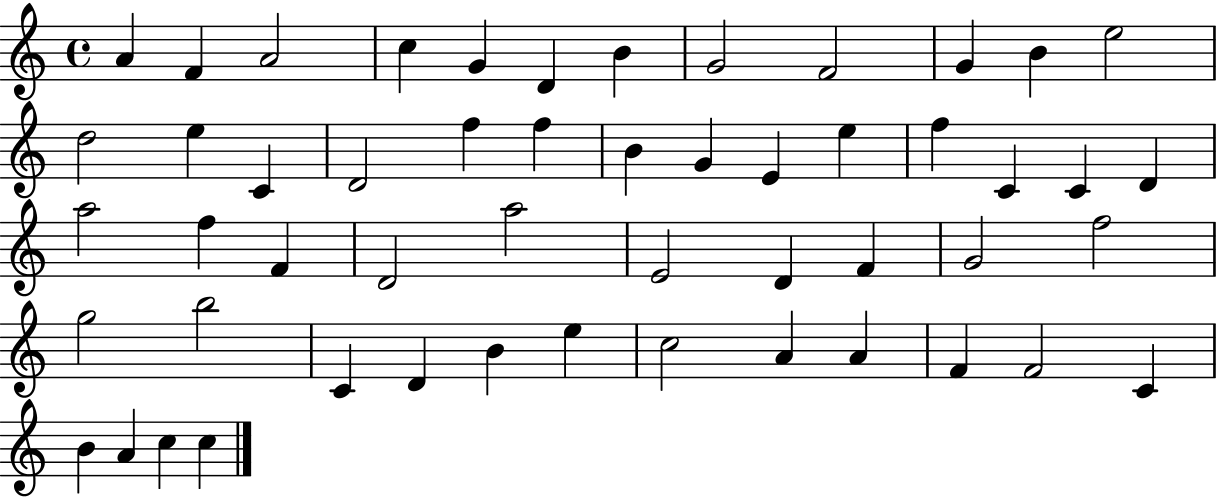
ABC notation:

X:1
T:
M:C
L:1/8
K:C
A2 F2 A4 | c2 G2 D2 B2 | G4 F4 | G2 B2 e4 |
d4 e2 C2 | D4 f2 f2 | B2 G2 E2 e2 | f2 C2 C2 D2 |
a4 f2 F2 | D4 a4 | E4 D2 F2 | G4 f4 |
g4 b4 | C2 D2 B2 e2 | c4 A2 A2 | F2 F4 C2 |
B2 A2 c2 c2 |]